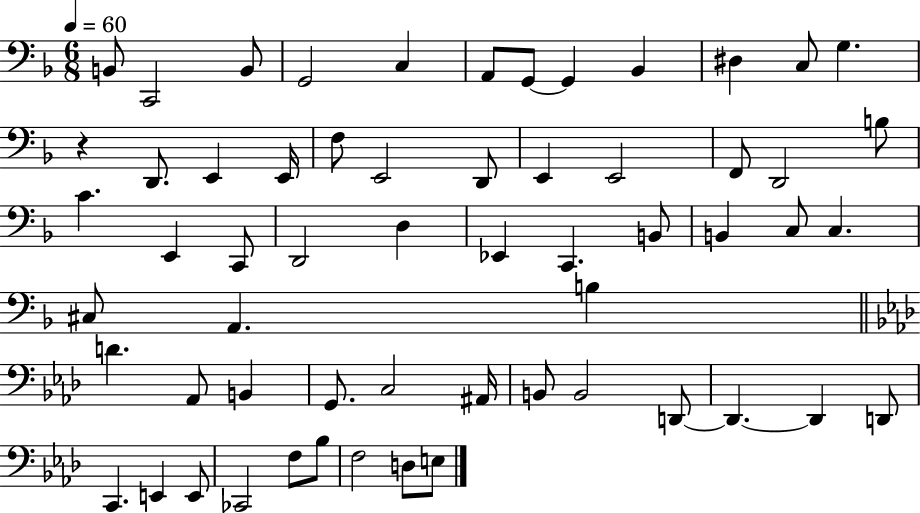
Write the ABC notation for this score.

X:1
T:
M:6/8
L:1/8
Q:1/4=60
K:F clef=bass
=B,, C,,4 =B,, | G,,4 C,2 | A,, G,,- G,,2 B,,2 | ^D,2 C, G,3 |
z2 D,,3/2 E,,2 E,,/2 | F, E,,4 D,, | E,,2 E,,4 | F,, D,,4 =B, |
C3 E,,2 C,, | D,,4 D,2 | _E,,2 C,,3 =B,, | =B,,2 C, C,3 |
^C, A,,3 =B,2 ||
K:Ab clef=bass
=D3 A,, =B,,2 | G,,3/2 C,4 ^A,,/2 | =B,, =B,,4 =D,,- | =D,,3- =D,,2 =D,, |
C,,3 =E,,2 =E,, | _C,,4 F, B, | F,4 =D, =E, |]